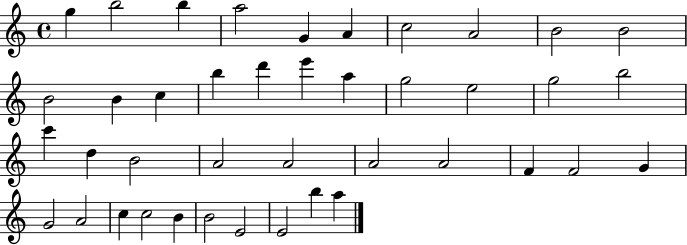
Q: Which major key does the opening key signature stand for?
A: C major